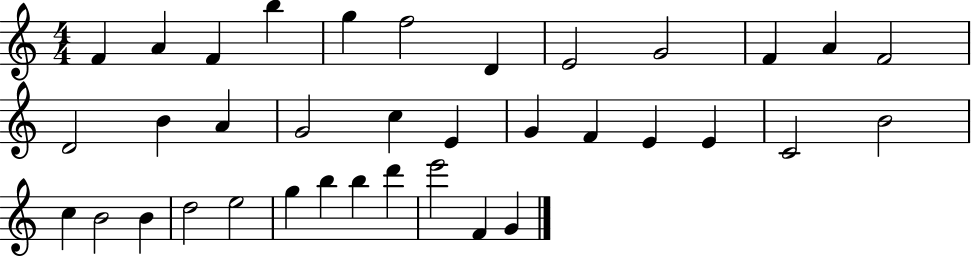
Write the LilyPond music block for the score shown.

{
  \clef treble
  \numericTimeSignature
  \time 4/4
  \key c \major
  f'4 a'4 f'4 b''4 | g''4 f''2 d'4 | e'2 g'2 | f'4 a'4 f'2 | \break d'2 b'4 a'4 | g'2 c''4 e'4 | g'4 f'4 e'4 e'4 | c'2 b'2 | \break c''4 b'2 b'4 | d''2 e''2 | g''4 b''4 b''4 d'''4 | e'''2 f'4 g'4 | \break \bar "|."
}